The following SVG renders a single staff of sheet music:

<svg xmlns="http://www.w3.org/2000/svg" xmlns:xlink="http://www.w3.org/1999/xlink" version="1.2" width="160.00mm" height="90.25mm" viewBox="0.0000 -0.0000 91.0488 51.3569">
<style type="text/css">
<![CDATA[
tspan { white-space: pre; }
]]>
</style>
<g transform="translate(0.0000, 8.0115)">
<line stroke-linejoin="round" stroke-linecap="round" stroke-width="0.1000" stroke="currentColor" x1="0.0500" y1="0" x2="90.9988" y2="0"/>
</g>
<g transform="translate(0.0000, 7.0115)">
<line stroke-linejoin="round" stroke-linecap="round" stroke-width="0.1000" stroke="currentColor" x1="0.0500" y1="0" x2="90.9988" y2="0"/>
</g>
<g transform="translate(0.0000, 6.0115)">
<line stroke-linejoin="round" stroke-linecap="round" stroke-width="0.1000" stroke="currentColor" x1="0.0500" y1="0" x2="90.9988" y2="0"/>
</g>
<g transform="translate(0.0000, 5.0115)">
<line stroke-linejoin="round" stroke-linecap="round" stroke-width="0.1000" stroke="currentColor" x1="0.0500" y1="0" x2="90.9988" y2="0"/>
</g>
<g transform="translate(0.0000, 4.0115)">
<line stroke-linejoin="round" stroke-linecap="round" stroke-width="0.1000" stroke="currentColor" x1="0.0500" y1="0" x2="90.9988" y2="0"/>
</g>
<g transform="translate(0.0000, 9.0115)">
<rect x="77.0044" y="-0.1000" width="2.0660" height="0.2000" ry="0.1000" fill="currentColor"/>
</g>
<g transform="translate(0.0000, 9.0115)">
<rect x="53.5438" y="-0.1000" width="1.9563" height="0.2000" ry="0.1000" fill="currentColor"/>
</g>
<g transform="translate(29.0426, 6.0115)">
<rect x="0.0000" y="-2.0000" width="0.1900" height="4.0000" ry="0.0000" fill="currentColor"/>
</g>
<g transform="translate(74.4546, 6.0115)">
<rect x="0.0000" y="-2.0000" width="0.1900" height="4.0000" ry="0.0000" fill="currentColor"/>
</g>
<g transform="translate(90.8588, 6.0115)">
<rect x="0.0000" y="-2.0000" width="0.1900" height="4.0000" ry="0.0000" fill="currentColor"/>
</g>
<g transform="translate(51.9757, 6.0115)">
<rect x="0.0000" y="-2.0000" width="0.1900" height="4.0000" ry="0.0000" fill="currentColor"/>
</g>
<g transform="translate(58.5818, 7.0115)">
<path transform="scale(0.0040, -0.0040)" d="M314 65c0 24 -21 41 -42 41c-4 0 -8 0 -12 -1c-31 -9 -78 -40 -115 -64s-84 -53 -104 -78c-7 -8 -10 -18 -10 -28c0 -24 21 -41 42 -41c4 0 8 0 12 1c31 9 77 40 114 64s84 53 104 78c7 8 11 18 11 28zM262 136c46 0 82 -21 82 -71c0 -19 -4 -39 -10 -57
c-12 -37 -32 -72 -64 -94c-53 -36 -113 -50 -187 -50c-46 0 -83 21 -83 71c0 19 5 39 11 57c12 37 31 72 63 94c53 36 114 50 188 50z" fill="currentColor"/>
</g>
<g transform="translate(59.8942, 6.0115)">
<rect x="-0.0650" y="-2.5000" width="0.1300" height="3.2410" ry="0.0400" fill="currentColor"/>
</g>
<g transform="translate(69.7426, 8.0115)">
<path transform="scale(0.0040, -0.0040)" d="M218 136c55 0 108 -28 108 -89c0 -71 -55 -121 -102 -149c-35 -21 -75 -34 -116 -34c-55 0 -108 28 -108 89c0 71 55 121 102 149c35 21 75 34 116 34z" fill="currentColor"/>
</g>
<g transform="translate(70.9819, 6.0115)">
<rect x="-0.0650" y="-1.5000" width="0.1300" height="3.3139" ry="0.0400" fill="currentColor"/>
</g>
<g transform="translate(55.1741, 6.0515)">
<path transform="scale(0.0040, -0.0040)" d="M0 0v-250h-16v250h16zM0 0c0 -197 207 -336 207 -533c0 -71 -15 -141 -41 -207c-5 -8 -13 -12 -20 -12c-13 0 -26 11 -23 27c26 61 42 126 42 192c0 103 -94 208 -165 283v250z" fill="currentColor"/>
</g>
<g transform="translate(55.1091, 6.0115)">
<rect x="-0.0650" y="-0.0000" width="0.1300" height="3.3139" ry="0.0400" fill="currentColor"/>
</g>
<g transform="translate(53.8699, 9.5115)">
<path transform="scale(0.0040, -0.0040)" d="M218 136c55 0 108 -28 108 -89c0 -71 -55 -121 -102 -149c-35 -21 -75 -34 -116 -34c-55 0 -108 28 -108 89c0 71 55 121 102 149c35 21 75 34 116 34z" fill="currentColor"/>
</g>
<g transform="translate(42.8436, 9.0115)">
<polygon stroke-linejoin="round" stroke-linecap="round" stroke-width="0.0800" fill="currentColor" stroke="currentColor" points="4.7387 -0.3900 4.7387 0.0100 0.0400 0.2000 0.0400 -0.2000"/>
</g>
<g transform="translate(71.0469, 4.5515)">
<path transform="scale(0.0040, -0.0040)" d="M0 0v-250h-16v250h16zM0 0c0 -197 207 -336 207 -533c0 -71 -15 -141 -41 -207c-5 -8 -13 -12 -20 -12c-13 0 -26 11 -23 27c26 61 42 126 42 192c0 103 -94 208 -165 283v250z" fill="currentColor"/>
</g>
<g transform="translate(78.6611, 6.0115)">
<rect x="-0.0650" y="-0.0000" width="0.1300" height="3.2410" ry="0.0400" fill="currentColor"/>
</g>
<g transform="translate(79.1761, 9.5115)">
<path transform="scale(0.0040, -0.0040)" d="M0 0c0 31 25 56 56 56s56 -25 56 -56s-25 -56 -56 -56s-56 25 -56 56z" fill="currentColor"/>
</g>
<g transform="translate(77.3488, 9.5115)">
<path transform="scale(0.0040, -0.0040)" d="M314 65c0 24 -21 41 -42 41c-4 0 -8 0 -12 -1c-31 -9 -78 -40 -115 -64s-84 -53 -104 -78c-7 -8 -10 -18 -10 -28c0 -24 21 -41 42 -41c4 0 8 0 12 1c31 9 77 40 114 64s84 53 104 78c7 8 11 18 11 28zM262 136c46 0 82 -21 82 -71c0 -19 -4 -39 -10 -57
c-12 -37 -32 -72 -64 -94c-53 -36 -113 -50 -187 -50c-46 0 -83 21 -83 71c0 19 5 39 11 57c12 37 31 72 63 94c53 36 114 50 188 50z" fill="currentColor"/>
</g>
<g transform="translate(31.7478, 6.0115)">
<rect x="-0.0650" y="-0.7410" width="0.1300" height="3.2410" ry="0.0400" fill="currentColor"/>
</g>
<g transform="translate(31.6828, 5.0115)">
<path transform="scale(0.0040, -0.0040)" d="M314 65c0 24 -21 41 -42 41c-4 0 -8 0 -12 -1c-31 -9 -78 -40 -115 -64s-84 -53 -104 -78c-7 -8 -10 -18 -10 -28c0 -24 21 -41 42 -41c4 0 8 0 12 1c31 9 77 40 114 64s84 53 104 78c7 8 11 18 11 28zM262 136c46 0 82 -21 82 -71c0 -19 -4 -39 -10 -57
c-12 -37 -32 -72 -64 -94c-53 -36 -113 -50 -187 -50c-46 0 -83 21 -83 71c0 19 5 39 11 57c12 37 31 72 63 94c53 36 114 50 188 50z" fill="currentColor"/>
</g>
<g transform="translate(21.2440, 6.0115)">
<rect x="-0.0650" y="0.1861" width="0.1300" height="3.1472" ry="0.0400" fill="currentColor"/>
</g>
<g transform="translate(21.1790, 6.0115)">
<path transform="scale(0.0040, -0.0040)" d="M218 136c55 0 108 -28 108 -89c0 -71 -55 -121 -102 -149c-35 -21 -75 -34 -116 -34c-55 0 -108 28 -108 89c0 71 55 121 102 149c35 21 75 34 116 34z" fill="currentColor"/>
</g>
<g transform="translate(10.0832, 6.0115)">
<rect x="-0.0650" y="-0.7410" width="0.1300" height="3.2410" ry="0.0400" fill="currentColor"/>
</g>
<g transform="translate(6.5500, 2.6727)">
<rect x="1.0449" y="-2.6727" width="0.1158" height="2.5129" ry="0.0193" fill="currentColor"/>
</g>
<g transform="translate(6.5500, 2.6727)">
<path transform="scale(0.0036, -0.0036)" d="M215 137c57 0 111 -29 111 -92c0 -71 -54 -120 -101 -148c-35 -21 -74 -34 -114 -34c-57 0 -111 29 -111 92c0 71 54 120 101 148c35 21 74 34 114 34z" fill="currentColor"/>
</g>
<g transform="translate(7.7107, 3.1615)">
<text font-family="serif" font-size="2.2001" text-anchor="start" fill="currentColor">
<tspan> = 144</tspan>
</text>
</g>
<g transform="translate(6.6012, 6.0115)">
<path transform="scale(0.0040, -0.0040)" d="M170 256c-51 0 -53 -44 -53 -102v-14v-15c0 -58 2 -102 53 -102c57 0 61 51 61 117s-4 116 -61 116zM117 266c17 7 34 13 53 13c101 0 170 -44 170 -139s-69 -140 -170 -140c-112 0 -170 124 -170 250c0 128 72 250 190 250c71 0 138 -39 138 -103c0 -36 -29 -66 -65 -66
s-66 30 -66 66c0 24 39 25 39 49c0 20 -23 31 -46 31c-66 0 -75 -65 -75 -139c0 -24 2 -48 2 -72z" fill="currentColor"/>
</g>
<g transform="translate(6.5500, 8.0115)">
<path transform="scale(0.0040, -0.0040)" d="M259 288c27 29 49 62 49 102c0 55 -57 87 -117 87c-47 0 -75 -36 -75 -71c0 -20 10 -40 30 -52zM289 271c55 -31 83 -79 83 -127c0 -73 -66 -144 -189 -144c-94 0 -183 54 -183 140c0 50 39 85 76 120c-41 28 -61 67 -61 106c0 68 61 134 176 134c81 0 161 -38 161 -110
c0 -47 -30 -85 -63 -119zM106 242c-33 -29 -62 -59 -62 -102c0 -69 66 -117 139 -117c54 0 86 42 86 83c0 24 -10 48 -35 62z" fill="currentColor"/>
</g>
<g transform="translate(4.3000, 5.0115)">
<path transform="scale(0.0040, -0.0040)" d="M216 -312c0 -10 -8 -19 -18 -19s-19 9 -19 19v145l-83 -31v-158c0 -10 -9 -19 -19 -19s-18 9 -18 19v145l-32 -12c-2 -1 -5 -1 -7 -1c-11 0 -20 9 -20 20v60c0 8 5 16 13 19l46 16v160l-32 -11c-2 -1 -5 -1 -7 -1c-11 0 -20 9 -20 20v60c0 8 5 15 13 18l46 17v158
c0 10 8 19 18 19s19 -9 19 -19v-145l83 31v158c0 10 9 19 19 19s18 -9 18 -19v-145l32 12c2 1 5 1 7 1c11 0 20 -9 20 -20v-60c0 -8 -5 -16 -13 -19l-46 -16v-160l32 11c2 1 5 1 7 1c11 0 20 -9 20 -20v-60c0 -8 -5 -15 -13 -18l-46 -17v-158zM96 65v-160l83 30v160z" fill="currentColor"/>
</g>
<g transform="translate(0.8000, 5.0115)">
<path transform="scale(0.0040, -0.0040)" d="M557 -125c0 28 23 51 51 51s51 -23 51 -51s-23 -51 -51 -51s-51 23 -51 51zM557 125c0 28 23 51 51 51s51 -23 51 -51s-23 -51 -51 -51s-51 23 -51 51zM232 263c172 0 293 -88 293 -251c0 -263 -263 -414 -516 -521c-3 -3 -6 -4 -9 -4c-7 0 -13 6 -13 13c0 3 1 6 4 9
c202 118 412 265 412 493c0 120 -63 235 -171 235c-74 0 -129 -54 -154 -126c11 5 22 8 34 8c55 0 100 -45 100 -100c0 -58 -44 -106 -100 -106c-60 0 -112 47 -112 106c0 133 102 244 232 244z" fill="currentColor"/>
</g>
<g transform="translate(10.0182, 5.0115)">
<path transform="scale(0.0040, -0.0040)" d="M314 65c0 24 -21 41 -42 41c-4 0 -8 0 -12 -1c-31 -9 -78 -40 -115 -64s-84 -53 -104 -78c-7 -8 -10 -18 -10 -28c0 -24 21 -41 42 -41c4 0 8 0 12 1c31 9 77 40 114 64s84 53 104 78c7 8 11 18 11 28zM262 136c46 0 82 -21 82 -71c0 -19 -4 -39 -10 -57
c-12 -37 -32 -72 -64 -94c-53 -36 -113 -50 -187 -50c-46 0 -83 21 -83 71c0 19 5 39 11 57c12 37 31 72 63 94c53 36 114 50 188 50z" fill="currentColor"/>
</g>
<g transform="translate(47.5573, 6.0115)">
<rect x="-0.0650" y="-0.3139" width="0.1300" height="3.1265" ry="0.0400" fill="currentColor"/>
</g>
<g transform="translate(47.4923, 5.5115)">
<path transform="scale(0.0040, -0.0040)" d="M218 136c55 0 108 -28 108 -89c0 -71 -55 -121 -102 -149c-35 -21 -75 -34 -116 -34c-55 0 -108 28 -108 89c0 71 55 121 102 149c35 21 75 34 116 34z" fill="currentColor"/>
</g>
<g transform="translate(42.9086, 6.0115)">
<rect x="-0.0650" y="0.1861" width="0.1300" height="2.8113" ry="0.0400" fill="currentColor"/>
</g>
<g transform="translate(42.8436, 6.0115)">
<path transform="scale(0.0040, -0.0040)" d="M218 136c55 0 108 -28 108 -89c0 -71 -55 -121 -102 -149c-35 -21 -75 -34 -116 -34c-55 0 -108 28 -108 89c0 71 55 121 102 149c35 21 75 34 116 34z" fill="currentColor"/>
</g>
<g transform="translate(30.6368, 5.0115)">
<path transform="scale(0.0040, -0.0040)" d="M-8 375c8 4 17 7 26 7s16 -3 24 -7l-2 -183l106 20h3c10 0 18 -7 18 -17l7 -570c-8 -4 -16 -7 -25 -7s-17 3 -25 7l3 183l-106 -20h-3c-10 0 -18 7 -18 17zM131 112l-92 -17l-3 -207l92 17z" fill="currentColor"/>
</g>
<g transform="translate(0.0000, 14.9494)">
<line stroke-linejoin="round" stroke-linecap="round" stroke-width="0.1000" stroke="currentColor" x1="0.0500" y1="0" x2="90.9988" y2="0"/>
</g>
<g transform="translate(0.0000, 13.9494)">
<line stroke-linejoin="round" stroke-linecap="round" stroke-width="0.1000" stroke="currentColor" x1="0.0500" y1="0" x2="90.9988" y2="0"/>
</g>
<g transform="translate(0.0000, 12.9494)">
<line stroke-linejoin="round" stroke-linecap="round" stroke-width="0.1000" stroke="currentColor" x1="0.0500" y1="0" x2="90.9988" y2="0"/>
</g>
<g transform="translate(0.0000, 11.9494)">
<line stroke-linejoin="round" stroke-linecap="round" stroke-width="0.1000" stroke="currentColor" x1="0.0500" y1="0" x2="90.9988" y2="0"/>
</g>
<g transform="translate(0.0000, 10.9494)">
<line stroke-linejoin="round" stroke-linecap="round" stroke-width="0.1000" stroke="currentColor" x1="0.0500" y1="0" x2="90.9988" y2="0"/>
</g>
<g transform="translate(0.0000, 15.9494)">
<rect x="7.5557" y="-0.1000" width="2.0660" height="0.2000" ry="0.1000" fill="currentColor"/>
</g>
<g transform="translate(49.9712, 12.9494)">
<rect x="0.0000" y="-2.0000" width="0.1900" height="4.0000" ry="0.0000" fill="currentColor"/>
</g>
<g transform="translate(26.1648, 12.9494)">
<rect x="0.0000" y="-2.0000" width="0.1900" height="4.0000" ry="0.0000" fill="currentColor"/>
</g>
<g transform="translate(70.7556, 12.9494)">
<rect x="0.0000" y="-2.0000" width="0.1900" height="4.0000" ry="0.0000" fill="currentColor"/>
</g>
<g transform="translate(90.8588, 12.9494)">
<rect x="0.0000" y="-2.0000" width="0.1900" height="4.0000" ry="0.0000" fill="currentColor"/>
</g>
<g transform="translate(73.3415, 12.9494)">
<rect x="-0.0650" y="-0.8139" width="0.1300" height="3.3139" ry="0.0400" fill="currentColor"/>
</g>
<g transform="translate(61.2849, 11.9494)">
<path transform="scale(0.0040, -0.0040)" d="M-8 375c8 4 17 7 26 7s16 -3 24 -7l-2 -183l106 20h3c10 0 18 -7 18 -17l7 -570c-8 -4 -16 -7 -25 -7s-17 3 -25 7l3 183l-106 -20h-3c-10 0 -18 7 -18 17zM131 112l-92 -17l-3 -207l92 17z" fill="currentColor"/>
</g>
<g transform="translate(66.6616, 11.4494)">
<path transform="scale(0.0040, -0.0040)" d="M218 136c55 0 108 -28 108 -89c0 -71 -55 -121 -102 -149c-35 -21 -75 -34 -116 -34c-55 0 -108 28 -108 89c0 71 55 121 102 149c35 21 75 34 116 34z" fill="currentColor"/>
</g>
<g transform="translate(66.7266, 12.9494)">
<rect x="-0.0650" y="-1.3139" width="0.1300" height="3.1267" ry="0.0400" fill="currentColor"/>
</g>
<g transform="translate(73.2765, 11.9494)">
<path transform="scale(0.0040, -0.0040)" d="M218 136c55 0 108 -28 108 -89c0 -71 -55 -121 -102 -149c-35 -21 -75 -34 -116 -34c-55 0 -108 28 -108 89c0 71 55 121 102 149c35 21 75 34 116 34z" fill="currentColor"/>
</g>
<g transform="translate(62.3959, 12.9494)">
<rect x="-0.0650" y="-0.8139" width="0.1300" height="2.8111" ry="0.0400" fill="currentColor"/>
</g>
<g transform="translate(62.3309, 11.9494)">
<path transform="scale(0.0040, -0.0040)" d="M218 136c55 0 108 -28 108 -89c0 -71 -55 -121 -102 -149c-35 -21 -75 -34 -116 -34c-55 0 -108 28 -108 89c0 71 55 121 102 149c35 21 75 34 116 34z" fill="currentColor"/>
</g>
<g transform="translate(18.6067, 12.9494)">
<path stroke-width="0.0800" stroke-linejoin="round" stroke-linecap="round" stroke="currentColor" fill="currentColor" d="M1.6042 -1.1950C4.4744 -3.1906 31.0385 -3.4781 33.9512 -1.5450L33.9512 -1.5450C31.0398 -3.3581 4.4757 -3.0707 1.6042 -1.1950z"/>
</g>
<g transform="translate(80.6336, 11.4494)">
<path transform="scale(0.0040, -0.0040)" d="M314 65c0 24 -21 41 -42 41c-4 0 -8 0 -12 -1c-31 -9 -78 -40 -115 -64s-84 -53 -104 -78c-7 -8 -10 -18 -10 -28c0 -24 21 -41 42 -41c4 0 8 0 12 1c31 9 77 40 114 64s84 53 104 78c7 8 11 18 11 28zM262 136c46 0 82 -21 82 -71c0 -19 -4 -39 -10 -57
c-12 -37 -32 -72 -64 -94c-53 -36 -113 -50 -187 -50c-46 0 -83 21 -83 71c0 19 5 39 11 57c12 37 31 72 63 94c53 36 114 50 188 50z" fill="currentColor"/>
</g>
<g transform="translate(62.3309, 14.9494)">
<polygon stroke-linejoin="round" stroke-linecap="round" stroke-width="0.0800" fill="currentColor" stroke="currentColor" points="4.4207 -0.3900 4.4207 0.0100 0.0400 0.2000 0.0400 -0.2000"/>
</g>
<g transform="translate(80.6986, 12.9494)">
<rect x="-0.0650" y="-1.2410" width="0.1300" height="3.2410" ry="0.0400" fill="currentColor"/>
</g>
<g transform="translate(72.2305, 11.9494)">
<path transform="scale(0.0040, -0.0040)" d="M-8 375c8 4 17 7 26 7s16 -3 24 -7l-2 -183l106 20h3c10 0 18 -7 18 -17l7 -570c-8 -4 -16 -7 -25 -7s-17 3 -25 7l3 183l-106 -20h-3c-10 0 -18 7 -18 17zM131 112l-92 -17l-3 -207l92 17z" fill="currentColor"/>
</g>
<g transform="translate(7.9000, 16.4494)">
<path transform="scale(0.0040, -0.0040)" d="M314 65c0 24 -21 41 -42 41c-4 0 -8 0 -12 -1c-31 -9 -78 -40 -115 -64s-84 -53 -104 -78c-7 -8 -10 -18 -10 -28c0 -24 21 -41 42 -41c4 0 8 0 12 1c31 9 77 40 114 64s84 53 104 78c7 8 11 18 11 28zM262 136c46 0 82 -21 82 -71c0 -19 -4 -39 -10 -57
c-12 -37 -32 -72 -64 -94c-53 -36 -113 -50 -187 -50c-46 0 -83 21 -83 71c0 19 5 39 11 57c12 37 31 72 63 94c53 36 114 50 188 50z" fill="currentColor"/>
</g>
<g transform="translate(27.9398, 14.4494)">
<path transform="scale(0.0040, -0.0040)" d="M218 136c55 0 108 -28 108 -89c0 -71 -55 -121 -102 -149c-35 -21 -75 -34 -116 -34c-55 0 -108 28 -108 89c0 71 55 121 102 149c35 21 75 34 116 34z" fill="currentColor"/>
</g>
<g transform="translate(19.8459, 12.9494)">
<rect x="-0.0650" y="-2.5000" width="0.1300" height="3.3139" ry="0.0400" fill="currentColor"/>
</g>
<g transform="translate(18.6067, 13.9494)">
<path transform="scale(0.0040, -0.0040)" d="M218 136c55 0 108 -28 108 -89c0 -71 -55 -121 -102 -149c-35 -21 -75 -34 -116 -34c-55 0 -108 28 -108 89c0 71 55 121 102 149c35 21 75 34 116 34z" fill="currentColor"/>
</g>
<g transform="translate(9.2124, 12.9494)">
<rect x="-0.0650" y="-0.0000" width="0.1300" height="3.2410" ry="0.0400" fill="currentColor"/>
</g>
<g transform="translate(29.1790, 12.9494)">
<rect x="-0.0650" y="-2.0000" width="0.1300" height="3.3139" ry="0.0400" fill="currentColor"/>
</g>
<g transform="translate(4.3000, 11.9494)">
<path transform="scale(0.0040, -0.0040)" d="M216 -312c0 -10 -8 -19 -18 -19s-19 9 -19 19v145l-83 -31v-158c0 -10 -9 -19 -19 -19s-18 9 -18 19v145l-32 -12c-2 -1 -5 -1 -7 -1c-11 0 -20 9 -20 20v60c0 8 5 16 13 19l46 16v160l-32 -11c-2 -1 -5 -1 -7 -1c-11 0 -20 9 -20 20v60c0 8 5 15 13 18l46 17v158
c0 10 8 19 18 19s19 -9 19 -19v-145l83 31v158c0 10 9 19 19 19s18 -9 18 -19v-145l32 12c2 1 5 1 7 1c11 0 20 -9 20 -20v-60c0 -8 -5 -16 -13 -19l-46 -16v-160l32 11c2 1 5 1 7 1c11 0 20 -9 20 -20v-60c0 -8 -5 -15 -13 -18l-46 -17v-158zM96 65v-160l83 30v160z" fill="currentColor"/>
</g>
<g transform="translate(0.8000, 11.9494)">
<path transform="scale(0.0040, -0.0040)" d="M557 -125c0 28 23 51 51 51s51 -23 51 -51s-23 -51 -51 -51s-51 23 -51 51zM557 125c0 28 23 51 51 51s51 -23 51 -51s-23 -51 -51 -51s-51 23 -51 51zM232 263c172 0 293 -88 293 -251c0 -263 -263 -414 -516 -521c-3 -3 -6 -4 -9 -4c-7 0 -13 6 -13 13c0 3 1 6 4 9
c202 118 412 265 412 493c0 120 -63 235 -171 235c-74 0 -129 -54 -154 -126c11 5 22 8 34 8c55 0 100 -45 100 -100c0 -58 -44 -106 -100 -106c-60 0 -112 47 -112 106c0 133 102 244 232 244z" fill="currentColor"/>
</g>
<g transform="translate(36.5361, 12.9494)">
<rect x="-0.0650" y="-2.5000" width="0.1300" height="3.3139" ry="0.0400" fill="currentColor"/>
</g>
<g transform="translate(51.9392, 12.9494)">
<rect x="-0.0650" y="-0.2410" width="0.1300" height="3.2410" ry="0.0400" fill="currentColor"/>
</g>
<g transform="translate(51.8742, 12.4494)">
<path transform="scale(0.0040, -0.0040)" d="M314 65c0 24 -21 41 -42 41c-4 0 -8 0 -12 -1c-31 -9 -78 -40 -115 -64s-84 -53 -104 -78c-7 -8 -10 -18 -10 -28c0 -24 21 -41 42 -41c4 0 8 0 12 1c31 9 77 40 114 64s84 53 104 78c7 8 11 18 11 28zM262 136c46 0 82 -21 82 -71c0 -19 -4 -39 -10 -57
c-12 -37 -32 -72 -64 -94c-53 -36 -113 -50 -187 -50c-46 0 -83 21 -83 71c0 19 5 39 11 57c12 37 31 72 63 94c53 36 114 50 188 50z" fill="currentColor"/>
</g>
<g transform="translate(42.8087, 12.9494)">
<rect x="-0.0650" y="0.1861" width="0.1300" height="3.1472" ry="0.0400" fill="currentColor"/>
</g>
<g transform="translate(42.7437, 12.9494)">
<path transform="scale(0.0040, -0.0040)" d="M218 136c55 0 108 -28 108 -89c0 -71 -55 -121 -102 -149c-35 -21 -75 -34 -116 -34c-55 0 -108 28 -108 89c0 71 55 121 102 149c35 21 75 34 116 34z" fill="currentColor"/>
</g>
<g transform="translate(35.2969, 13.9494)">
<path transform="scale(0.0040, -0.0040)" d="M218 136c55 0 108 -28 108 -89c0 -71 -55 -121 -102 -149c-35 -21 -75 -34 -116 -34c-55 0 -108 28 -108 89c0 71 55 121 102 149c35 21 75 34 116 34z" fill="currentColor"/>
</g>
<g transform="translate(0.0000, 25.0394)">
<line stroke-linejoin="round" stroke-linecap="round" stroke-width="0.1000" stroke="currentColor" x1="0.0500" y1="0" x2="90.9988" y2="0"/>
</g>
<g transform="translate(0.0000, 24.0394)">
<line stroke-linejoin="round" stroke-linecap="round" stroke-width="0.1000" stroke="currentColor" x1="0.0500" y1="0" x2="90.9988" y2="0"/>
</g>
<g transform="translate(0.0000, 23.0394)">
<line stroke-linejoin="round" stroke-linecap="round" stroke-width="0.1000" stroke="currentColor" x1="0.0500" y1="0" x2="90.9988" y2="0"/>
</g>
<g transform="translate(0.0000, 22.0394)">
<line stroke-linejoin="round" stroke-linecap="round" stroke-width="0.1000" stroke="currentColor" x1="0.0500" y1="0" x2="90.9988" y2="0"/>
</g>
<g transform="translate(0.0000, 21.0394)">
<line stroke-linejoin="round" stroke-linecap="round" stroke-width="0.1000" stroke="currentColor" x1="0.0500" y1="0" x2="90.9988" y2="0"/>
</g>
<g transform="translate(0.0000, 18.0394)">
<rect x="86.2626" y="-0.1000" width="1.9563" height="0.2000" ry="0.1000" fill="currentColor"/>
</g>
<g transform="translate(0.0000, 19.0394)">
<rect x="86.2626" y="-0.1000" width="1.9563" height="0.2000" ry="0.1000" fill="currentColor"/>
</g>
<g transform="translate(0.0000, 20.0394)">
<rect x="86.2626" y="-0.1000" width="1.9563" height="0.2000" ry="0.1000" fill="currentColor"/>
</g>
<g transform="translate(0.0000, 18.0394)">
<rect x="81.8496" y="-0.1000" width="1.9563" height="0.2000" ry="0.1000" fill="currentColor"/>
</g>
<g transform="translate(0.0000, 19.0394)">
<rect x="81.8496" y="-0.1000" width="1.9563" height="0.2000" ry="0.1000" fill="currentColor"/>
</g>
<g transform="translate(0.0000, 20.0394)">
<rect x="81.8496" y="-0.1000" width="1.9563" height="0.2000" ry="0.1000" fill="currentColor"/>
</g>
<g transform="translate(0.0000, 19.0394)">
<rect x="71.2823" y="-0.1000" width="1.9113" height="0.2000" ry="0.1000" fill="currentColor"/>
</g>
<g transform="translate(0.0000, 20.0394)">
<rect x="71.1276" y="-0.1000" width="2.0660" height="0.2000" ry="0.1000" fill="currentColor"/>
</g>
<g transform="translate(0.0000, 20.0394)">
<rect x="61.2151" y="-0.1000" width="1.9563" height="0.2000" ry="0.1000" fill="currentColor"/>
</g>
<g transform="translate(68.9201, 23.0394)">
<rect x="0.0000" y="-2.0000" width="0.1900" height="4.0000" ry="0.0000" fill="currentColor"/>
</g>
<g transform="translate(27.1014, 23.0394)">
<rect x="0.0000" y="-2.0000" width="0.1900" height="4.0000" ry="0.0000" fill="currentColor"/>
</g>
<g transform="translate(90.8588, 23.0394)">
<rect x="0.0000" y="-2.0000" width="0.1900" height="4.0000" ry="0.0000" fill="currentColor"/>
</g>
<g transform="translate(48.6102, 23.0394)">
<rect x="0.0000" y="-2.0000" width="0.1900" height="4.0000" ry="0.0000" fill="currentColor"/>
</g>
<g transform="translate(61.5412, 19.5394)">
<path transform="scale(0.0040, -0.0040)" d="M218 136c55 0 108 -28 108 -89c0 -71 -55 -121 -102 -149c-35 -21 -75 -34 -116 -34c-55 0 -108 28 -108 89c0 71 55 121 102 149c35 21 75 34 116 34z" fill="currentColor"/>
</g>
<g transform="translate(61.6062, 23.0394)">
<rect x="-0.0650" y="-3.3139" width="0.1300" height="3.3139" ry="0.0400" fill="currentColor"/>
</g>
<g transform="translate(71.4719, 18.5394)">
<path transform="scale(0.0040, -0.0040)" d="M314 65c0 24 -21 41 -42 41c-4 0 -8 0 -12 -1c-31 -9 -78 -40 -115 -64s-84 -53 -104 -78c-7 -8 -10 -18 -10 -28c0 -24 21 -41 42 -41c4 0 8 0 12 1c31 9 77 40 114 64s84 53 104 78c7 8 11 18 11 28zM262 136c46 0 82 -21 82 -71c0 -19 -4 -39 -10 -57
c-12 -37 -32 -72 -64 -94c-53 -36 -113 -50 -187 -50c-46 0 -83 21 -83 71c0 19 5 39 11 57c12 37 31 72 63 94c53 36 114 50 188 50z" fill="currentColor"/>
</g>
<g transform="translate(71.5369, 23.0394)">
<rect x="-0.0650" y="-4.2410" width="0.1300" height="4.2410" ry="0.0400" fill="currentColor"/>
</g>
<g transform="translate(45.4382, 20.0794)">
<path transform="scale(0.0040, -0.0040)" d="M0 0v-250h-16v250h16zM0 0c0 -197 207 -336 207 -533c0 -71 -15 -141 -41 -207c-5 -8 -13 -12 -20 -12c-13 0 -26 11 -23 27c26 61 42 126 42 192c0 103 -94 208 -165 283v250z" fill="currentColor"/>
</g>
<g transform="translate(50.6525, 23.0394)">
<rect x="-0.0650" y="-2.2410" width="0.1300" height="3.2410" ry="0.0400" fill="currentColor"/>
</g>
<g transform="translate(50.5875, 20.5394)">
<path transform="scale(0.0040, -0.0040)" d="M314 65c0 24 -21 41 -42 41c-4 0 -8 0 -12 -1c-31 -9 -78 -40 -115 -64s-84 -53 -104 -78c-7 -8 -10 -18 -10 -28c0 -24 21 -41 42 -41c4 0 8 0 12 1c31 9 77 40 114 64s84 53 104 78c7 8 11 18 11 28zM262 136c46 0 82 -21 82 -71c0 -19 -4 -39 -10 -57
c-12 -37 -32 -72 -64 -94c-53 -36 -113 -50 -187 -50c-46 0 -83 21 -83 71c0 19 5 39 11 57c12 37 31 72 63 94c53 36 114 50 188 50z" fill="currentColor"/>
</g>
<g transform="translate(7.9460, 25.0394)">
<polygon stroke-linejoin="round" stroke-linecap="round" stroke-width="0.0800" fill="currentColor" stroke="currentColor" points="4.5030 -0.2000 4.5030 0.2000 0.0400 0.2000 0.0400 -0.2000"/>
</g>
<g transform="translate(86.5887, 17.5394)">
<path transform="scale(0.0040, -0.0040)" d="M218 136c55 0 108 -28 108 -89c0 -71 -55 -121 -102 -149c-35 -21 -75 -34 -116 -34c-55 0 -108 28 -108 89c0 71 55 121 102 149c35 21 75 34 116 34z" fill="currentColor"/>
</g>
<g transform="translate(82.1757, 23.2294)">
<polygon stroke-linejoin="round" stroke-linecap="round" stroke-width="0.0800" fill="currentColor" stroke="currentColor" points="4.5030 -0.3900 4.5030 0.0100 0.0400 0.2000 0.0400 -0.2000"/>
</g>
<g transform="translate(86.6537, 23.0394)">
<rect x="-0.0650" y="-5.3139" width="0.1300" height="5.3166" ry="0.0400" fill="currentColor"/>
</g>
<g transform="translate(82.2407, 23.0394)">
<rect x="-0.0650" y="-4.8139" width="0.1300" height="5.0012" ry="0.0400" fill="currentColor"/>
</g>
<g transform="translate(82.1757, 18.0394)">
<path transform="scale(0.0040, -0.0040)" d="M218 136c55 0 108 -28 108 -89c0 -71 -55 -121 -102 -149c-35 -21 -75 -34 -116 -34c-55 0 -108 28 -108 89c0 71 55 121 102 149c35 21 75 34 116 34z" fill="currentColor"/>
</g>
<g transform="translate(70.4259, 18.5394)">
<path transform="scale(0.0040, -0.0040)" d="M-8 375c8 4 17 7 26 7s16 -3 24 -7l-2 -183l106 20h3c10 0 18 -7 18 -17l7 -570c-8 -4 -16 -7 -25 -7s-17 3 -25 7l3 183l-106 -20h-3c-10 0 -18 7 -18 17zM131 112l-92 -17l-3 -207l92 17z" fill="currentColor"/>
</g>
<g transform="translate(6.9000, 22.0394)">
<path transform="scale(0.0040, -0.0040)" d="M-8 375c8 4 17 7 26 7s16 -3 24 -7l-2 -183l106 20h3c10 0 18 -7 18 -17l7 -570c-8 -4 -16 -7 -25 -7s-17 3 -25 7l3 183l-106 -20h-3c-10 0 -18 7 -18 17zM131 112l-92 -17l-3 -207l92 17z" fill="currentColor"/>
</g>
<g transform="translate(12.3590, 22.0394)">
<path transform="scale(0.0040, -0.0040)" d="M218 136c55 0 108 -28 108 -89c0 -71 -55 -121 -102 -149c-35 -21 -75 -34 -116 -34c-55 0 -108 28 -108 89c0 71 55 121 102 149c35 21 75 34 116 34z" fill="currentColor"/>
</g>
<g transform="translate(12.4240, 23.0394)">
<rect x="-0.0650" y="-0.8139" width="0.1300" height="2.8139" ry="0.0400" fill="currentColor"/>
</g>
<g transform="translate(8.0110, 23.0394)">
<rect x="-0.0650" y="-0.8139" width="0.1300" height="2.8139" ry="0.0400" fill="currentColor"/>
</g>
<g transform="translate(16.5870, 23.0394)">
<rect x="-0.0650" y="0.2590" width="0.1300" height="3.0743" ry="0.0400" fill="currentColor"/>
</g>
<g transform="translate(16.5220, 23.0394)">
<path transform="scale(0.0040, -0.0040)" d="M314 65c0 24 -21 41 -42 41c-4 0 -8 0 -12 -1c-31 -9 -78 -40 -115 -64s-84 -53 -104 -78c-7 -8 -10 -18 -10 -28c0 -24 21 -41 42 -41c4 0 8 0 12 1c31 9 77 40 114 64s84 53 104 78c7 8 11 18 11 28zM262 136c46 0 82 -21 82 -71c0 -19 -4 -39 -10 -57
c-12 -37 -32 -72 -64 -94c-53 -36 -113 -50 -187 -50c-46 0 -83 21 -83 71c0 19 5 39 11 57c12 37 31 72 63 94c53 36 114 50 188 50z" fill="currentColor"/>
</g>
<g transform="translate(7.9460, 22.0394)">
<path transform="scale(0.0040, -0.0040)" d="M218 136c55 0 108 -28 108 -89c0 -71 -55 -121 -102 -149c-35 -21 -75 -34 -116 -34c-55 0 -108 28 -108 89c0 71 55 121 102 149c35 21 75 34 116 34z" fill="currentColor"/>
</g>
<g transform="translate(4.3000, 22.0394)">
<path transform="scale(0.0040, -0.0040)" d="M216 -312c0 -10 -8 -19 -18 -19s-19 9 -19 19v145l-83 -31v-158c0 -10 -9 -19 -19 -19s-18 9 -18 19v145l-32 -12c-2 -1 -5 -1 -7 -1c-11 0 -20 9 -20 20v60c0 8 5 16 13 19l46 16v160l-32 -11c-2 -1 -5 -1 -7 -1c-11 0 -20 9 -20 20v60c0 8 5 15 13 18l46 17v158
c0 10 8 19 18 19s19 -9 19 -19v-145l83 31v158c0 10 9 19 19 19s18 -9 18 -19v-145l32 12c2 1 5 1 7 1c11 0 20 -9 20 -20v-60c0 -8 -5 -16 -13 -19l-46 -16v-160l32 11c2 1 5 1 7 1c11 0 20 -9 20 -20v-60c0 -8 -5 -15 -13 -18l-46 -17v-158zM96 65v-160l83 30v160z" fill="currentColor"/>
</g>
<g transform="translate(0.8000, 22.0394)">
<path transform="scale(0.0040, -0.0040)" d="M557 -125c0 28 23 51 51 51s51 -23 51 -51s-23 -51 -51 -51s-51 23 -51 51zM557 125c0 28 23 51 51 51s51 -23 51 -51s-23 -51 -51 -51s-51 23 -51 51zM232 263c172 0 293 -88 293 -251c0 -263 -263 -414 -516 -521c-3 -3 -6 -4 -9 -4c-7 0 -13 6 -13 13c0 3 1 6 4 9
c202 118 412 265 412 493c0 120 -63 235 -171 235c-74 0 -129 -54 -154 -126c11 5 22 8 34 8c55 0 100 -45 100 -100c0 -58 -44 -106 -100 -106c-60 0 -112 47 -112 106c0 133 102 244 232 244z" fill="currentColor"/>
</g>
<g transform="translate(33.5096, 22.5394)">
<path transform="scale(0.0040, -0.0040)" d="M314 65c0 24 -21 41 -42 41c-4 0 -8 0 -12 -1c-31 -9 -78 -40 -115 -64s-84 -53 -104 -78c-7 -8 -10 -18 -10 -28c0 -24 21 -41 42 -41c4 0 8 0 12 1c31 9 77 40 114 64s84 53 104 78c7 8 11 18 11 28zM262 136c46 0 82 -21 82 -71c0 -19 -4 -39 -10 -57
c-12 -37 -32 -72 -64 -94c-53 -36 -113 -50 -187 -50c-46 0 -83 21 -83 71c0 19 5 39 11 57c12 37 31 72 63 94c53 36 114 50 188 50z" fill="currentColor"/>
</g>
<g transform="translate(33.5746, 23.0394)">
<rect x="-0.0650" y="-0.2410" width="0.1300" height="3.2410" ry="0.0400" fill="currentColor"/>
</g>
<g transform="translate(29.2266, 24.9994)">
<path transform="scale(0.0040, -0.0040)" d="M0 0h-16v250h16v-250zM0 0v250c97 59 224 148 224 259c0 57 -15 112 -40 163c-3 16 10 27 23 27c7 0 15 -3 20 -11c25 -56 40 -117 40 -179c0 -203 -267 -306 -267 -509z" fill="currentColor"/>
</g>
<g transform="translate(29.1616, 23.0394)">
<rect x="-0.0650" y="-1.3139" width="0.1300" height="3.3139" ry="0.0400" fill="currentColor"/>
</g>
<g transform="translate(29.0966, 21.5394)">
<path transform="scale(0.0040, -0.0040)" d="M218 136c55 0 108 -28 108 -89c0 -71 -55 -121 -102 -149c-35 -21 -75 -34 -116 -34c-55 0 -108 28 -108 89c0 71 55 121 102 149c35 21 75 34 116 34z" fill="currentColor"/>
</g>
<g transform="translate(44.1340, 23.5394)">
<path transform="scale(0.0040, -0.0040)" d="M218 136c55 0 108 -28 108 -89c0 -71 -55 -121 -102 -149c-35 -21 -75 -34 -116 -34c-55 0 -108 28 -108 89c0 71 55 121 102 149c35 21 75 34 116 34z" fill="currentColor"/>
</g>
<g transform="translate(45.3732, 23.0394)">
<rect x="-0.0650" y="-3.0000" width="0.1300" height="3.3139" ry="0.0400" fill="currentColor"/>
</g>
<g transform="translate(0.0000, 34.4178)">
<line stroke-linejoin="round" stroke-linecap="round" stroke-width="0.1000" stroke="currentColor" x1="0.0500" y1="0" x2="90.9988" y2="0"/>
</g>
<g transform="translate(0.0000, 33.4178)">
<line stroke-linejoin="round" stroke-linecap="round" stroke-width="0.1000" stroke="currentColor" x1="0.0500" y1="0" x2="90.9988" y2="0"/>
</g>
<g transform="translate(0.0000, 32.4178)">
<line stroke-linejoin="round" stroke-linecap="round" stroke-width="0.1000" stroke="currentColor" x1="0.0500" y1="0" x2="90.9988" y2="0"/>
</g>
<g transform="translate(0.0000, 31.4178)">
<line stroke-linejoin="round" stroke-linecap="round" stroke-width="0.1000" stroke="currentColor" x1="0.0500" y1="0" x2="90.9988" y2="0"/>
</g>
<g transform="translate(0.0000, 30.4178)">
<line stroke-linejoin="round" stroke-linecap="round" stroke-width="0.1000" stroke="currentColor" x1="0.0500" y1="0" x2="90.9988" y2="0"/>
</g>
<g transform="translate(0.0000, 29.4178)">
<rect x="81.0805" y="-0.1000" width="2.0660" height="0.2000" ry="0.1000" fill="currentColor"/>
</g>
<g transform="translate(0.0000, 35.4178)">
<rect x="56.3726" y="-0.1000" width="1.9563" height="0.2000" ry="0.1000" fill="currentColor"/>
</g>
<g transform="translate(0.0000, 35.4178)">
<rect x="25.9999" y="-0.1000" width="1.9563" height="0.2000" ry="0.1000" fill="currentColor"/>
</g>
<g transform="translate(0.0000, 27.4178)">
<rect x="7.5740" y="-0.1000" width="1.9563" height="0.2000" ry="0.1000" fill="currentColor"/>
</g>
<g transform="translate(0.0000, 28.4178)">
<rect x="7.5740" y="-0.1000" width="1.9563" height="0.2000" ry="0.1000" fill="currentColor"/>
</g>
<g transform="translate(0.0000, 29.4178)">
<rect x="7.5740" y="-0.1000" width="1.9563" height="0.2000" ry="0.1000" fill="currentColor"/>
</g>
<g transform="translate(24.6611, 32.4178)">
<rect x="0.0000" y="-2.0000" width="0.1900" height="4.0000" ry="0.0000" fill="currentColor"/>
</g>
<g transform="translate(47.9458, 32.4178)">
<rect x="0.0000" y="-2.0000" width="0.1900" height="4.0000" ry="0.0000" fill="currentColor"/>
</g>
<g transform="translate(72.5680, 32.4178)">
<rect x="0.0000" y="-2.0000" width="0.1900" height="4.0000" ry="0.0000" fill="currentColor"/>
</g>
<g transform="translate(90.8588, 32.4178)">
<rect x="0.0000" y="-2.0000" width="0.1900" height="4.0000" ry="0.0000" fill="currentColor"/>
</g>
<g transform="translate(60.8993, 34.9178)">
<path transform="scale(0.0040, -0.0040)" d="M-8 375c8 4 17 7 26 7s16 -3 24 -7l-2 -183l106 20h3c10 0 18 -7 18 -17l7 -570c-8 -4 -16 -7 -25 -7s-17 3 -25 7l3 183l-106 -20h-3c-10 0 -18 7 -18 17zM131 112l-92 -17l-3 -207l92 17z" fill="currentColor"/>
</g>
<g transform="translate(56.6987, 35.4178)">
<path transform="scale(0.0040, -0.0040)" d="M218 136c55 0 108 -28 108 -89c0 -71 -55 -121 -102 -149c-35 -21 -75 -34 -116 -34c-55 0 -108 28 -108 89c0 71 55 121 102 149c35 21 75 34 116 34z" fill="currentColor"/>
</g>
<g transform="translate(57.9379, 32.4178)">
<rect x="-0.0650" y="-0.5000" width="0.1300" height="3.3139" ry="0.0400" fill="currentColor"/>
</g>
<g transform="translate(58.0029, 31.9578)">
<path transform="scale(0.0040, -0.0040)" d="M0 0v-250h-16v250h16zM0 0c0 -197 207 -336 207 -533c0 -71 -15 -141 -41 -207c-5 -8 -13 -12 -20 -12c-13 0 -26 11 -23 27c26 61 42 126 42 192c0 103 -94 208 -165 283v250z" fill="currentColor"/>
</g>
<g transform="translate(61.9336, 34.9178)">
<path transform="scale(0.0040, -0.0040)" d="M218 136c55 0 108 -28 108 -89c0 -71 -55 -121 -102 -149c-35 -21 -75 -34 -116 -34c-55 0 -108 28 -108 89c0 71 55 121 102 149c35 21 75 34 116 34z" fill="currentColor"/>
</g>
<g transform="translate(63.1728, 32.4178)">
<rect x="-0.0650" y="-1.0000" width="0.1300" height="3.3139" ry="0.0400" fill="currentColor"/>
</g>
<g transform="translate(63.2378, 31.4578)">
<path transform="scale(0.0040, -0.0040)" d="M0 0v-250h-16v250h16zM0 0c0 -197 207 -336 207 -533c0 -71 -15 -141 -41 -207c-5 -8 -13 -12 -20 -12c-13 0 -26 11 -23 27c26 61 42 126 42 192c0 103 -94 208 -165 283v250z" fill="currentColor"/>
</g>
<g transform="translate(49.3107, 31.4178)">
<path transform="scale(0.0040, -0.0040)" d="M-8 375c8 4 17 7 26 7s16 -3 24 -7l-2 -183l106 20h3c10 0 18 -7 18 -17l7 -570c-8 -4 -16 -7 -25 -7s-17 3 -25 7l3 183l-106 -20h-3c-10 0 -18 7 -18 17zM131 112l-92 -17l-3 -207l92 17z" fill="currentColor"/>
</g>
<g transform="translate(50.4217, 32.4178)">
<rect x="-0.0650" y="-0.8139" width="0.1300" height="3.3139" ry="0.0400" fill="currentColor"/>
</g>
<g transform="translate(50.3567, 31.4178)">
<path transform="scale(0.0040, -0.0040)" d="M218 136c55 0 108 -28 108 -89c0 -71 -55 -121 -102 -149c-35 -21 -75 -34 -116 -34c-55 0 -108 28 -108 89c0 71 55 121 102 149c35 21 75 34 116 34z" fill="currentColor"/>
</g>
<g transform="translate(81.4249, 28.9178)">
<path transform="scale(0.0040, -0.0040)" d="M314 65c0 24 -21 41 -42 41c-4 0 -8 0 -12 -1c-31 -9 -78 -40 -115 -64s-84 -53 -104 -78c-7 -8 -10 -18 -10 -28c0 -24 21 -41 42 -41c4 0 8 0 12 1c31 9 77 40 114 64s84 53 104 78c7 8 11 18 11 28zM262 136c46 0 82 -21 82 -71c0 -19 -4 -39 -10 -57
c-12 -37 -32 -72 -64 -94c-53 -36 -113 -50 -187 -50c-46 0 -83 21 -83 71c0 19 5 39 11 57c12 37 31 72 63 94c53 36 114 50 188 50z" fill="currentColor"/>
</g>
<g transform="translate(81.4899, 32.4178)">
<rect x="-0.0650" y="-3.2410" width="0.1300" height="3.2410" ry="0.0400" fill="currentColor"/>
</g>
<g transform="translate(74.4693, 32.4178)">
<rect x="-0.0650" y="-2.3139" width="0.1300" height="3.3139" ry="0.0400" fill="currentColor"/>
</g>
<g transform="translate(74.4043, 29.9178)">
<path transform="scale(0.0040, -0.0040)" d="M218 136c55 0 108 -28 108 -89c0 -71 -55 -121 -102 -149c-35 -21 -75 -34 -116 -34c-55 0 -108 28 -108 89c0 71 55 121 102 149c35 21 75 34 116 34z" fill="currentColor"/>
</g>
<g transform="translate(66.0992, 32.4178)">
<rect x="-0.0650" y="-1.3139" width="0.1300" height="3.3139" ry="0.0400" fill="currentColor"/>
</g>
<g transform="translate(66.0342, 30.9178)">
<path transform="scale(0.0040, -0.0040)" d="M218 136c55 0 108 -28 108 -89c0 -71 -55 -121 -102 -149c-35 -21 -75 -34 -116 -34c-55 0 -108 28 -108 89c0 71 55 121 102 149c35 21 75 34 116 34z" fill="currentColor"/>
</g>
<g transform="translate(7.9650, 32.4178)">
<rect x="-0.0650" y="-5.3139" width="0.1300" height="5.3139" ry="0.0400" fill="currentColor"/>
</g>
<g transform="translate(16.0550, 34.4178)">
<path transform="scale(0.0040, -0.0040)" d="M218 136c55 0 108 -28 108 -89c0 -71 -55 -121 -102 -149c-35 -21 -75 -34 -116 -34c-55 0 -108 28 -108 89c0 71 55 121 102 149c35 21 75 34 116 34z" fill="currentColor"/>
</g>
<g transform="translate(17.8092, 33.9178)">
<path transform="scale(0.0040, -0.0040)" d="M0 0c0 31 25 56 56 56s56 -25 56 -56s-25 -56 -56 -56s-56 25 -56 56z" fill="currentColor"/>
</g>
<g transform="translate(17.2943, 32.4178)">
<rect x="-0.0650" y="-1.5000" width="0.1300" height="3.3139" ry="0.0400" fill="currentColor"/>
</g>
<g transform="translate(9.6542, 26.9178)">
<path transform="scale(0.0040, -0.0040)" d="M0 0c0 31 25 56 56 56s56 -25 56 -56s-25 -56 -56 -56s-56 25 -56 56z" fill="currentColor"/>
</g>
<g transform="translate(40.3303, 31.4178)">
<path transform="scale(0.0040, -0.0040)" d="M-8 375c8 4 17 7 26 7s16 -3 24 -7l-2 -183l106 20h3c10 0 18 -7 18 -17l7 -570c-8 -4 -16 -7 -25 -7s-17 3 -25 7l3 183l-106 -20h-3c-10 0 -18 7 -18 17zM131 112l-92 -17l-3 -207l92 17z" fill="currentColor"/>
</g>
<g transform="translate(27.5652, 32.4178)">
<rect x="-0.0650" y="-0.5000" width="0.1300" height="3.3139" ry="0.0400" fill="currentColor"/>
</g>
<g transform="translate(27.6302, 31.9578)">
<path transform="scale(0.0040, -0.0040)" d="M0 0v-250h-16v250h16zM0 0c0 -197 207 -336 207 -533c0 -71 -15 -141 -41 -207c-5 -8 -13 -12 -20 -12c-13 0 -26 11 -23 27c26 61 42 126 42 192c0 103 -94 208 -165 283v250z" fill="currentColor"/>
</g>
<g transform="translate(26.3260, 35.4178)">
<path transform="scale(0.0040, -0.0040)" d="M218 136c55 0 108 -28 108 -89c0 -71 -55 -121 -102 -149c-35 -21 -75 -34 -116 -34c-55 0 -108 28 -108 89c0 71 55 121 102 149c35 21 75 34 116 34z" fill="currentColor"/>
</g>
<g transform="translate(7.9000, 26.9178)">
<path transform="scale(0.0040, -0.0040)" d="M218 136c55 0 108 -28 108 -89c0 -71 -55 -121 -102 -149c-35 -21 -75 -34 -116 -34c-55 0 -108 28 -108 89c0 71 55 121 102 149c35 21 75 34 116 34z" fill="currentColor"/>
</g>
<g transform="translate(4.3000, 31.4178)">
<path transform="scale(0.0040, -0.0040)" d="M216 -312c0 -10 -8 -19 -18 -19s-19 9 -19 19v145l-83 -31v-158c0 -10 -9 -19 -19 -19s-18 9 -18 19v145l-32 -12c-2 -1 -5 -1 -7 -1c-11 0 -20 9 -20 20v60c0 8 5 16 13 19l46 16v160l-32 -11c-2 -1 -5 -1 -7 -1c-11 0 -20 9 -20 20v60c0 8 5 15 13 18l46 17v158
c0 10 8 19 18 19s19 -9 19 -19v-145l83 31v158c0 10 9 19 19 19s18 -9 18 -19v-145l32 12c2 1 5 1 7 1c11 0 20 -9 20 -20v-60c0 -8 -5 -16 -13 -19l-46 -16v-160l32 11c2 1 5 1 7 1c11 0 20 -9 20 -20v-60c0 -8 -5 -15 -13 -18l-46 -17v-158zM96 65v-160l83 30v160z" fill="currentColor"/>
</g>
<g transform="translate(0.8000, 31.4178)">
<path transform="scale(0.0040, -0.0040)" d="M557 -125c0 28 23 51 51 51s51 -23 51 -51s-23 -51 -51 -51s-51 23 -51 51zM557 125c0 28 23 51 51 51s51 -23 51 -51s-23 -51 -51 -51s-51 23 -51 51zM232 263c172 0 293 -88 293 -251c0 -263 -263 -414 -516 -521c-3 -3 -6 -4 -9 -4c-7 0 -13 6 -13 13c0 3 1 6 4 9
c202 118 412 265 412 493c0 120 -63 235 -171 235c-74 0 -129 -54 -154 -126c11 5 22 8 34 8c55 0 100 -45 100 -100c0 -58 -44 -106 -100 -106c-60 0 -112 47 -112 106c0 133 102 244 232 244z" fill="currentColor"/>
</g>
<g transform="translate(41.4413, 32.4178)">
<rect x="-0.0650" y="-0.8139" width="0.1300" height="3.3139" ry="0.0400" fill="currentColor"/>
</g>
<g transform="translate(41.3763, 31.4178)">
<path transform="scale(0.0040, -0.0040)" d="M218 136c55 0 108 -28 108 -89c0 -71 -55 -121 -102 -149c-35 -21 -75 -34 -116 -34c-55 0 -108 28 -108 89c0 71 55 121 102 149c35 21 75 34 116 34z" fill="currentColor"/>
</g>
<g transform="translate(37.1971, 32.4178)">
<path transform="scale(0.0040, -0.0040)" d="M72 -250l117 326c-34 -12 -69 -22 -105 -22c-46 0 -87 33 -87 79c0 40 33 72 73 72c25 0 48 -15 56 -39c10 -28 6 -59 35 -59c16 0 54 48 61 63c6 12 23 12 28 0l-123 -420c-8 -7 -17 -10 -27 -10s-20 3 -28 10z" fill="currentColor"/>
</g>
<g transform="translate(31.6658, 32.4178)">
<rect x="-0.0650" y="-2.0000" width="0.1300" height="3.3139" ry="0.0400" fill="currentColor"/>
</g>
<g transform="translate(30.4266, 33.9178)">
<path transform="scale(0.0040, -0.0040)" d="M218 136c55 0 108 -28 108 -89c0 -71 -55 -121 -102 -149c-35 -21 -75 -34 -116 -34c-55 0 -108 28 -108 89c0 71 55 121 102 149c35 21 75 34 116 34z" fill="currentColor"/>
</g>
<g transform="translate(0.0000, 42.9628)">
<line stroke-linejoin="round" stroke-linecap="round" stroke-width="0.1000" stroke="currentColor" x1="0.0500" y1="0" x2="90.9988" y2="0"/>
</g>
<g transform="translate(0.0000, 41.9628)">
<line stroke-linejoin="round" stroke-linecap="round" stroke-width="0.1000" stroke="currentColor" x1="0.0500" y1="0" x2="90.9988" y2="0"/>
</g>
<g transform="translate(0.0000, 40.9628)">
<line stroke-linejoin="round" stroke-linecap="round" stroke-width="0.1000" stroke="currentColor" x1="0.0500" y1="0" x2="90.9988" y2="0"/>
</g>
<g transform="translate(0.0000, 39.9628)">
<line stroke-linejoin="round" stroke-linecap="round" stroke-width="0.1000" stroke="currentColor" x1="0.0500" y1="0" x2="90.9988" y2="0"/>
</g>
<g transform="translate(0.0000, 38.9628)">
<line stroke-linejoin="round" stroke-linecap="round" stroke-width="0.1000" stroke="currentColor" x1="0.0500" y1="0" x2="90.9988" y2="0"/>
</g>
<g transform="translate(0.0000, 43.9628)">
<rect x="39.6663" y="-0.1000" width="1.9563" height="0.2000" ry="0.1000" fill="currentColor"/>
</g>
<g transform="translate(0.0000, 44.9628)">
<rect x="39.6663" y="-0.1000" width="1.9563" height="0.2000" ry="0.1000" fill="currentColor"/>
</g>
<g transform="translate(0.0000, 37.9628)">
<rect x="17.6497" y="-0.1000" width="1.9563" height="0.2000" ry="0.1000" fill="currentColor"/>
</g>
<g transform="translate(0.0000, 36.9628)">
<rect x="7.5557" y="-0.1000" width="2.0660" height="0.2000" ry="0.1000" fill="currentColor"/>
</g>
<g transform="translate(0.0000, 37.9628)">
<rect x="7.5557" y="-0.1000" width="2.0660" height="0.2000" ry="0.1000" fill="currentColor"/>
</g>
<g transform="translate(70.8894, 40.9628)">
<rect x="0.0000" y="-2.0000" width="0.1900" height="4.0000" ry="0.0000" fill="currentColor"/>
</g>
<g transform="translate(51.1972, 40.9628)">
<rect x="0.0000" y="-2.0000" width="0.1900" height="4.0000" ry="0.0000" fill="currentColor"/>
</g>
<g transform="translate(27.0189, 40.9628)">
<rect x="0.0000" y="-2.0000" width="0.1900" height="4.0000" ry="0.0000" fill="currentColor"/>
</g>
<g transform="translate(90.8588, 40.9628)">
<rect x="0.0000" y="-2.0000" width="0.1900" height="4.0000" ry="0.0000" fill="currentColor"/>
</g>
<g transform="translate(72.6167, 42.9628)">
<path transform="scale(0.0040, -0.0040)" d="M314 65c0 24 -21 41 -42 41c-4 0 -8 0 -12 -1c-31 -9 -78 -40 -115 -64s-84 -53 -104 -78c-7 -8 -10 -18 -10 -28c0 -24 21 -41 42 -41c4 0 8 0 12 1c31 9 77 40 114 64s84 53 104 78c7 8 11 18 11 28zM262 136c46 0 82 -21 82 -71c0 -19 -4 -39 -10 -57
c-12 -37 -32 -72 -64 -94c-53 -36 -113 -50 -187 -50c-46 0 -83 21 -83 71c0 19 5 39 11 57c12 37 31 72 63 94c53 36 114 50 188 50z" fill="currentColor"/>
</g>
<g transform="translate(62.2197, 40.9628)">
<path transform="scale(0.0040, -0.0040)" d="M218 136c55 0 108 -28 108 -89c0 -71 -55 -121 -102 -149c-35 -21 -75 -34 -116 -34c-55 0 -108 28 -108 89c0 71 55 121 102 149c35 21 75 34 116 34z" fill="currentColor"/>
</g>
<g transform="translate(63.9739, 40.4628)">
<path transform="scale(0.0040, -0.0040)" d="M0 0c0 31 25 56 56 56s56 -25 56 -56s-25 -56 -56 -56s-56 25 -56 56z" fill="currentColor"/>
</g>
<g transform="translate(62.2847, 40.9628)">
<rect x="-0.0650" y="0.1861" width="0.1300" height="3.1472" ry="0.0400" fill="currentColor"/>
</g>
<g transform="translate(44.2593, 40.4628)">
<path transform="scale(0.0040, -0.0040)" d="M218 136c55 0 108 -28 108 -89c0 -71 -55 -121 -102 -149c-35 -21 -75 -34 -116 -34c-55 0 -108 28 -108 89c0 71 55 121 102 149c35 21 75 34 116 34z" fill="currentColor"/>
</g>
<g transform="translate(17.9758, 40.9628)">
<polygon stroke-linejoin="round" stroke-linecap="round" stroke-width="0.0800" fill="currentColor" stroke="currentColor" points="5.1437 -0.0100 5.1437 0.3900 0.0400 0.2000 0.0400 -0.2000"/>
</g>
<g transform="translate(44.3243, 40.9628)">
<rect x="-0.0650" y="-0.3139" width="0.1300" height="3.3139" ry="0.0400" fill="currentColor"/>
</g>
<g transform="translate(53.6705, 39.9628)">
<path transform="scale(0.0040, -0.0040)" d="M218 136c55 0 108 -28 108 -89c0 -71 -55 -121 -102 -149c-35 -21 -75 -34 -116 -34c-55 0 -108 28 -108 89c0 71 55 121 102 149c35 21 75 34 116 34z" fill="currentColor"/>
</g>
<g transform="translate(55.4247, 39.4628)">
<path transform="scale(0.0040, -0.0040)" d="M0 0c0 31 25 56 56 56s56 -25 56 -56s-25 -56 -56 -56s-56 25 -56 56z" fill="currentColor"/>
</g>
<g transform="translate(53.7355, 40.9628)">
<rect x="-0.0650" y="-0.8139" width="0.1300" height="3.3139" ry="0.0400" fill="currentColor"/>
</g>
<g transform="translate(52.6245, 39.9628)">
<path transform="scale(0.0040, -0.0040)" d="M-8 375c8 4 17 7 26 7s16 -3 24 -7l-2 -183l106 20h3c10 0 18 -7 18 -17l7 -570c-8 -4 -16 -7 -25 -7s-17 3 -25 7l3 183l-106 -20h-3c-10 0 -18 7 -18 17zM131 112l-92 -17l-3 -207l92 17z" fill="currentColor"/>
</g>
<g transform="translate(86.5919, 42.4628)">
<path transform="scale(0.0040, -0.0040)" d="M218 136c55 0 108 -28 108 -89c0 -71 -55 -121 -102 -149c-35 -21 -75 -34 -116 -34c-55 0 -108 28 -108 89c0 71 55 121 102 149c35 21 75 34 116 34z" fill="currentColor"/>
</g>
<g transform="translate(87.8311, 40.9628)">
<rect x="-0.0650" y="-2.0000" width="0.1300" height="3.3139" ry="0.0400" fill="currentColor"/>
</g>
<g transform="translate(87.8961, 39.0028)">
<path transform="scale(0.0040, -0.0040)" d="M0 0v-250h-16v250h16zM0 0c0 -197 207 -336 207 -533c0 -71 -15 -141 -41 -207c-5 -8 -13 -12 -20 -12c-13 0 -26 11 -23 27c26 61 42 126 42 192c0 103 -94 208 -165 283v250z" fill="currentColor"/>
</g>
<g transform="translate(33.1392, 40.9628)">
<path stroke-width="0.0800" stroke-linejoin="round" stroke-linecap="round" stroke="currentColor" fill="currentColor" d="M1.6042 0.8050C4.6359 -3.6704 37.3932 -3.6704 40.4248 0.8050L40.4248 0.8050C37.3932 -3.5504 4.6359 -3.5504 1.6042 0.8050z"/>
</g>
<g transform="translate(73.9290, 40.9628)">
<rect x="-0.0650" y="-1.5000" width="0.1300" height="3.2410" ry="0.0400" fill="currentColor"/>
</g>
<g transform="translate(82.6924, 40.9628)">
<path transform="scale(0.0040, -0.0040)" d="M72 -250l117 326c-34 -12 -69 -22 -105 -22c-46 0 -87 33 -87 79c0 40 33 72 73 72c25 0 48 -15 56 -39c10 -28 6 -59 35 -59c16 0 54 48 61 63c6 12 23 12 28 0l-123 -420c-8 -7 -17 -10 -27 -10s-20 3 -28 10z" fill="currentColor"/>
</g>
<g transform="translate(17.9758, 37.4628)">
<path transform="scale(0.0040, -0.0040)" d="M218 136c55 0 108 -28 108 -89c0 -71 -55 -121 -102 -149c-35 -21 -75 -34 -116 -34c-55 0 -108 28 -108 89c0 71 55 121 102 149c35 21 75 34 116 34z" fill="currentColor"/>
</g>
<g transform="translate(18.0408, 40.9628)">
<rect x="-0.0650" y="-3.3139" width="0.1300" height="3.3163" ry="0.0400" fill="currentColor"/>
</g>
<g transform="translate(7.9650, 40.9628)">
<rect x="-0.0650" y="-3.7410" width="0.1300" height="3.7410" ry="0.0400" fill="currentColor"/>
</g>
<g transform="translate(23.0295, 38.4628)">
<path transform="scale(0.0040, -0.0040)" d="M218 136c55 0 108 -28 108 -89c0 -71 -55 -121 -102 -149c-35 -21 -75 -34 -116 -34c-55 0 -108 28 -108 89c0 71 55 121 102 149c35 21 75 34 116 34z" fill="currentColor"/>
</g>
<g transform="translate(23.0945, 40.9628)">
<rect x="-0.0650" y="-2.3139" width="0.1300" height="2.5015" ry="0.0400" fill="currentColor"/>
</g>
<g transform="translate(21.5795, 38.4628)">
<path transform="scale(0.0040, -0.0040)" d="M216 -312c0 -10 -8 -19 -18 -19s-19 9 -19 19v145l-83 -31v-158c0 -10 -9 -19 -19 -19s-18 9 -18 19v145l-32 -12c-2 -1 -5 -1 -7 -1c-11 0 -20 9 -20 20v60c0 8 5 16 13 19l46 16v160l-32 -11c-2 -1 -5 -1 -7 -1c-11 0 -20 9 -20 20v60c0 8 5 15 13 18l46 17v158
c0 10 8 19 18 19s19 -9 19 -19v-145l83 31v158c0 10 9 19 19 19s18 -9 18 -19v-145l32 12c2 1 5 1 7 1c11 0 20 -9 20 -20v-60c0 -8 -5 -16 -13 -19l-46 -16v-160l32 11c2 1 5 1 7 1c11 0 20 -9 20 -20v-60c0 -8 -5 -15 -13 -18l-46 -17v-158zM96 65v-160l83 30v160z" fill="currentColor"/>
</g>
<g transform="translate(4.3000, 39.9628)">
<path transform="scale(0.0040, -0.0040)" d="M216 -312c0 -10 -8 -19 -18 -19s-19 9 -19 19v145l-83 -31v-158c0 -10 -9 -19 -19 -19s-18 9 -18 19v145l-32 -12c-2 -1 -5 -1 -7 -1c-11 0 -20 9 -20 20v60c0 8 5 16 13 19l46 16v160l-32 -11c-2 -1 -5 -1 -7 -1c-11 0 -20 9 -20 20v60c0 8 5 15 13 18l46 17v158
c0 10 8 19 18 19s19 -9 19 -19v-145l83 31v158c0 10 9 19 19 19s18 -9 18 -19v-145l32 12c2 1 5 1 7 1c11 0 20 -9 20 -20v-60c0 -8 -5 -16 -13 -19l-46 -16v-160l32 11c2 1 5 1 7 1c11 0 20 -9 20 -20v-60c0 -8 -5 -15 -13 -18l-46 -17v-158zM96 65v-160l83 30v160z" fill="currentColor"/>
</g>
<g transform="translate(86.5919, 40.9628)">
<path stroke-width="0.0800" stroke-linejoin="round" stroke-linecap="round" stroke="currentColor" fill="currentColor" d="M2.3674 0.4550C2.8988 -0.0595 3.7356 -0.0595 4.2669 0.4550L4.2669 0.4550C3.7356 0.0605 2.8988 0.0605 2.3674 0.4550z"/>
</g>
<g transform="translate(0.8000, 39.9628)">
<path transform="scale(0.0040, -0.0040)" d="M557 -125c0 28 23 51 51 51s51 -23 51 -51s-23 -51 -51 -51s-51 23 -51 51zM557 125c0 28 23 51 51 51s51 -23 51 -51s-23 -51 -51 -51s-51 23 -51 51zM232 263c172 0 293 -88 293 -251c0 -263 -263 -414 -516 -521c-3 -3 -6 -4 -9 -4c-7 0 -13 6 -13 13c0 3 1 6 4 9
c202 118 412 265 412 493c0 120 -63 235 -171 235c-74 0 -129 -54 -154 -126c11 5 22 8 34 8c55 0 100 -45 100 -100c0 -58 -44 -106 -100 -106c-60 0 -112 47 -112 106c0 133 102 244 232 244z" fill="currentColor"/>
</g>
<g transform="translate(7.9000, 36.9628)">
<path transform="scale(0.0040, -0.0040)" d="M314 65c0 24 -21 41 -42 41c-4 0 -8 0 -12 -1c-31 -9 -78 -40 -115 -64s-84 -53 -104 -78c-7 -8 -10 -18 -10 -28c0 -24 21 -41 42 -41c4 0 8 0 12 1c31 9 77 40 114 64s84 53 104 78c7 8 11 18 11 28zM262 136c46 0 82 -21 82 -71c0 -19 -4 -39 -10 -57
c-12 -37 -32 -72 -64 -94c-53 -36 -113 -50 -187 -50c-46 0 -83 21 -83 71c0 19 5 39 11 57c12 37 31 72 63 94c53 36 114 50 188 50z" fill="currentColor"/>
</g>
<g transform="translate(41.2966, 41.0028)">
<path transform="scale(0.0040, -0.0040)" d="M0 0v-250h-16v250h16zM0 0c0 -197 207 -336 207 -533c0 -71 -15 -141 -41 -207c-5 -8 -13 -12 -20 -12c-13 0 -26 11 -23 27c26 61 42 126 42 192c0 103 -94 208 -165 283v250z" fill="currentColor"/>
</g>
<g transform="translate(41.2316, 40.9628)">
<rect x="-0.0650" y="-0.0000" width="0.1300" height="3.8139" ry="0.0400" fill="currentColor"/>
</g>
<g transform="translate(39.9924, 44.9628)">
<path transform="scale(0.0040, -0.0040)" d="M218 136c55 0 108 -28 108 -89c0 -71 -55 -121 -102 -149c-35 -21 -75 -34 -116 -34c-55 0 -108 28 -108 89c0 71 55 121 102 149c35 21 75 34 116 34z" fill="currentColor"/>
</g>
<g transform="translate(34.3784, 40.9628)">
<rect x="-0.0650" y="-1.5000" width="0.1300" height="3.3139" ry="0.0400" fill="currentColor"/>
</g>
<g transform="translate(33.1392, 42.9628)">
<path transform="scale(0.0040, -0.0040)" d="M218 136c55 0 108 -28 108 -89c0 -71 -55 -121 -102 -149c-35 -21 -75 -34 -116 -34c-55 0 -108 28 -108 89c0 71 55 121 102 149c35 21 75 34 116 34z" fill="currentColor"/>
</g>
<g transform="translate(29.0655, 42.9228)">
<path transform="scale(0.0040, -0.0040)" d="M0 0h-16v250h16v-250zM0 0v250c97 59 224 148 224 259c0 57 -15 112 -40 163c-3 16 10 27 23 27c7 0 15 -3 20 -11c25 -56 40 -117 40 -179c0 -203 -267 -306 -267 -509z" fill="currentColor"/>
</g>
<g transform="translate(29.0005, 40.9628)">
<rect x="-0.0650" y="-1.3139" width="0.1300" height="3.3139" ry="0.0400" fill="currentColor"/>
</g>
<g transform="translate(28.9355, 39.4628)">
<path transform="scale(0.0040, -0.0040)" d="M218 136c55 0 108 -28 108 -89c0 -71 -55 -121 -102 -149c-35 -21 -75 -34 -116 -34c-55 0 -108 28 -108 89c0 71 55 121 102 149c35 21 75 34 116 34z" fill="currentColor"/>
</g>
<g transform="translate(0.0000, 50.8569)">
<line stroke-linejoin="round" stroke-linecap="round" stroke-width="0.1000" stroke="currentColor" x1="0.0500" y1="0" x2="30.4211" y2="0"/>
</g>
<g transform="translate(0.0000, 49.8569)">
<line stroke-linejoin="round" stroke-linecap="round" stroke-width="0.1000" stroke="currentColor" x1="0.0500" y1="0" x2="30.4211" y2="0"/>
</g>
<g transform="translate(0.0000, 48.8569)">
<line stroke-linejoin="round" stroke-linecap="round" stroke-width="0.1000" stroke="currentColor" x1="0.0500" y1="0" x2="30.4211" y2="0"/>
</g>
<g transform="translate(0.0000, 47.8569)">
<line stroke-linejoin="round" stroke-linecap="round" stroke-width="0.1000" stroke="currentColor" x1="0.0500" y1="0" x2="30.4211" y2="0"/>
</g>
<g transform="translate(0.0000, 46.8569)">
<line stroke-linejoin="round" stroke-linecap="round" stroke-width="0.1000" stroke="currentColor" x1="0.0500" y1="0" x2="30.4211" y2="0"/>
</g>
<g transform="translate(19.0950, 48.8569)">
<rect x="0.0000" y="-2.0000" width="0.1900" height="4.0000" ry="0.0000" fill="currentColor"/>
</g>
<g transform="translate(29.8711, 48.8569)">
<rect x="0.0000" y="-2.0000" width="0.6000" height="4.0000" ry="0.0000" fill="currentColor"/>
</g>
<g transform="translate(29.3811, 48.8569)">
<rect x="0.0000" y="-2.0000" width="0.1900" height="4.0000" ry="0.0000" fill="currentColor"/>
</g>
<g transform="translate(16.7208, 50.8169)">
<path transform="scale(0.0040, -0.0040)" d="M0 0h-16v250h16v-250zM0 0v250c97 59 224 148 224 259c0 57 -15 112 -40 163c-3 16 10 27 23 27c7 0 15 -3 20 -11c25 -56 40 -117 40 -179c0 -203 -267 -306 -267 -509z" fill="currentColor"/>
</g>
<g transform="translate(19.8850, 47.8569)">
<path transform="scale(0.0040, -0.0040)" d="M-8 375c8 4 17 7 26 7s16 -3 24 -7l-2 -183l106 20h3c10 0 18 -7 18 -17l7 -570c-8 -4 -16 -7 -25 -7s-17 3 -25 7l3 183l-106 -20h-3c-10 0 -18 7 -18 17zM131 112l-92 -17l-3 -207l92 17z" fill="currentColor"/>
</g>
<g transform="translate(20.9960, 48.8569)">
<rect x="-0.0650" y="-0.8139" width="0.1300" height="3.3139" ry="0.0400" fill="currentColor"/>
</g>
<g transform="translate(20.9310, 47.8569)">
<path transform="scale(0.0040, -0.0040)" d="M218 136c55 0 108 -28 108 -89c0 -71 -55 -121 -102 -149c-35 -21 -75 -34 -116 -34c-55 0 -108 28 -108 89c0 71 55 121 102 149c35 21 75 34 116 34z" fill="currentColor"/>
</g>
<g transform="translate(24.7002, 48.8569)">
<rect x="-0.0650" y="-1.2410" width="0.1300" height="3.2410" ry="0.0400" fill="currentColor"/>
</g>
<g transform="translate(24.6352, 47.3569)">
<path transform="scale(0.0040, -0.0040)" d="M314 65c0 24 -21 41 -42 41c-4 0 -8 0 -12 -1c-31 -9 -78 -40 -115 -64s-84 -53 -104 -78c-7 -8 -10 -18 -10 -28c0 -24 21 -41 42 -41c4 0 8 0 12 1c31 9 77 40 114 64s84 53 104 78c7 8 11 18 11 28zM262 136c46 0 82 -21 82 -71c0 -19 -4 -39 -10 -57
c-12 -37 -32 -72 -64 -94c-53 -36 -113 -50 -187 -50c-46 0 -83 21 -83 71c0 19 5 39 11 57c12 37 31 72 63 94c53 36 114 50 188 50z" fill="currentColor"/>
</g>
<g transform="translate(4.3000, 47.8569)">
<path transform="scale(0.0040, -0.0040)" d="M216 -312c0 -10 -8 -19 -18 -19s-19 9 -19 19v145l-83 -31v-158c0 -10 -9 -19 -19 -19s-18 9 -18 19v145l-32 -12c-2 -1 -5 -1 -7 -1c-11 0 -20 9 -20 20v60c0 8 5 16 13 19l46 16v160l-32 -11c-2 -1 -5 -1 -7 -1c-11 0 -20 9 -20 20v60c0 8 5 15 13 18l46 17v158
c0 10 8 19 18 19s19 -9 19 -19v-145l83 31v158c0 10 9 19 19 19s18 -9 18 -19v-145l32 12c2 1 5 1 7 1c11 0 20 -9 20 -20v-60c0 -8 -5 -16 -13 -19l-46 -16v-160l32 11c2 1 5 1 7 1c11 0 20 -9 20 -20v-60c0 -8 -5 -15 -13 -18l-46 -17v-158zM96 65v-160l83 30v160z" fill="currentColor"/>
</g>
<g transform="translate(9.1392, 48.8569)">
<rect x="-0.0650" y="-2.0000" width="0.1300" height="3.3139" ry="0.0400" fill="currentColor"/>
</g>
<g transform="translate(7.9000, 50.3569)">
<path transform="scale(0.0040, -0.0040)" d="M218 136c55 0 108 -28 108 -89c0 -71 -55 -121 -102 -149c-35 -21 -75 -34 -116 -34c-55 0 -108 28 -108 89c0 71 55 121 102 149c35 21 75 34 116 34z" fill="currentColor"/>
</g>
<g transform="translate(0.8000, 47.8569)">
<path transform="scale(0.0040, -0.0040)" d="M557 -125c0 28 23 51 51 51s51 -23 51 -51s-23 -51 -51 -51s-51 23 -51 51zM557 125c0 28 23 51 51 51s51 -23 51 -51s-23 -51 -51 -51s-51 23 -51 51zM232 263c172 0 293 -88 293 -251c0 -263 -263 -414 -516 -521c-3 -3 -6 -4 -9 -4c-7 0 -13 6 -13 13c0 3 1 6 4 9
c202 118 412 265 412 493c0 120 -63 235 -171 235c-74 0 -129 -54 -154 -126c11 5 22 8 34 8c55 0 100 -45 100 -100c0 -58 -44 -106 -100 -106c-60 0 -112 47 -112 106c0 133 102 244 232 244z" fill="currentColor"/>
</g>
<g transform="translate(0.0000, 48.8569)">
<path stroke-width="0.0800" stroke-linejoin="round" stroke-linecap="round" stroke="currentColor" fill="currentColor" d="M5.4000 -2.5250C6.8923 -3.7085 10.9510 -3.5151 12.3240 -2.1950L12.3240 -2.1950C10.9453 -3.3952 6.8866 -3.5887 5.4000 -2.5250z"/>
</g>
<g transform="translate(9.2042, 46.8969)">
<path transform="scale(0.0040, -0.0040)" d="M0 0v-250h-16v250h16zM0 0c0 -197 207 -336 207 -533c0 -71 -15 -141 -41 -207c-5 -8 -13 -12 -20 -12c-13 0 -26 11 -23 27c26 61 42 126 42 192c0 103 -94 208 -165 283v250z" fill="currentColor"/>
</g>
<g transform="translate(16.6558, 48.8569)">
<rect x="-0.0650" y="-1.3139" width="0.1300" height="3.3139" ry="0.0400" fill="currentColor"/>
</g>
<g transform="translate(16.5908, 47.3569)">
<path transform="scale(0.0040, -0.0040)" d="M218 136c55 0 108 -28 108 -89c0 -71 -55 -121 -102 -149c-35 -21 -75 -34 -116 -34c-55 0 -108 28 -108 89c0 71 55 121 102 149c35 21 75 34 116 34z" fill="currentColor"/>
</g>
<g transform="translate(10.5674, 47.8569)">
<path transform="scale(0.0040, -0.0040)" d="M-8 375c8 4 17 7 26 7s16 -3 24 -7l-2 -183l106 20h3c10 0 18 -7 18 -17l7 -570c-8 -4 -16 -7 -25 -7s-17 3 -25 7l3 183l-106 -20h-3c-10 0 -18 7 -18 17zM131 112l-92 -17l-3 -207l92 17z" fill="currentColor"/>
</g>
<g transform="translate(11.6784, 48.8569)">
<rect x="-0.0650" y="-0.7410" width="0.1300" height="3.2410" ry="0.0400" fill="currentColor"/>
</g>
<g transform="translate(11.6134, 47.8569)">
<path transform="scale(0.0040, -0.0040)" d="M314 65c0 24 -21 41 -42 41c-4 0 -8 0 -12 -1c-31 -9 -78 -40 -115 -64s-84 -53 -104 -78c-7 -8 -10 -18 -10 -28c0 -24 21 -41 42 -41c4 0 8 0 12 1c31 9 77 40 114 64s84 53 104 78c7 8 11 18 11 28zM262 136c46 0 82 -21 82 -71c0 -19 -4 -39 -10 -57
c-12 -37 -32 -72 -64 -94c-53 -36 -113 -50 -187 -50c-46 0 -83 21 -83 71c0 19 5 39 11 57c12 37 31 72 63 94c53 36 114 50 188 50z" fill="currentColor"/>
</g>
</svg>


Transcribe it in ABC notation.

X:1
T:
M:6/8
L:1/8
Q:1/4=144
K:G clef=bass
F,4 D,2 | =F,4 D, E, | D,, B,,4 G,, | D,,6 |
D,,4 (B,,2 | A,,2 B,,2 D,2 | E,4) =F, G, | =F,2 G,4 |
=F, =F, D,4 | G, E,4 C, | B,4 D2 | =F4 G A |
A3 G,,3 | E,, A,,2 z =F,2 | =F,2 E,, =F,, G,2 | B,2 D4 |
E4 D ^B, | G, (G,,2 C,, E,2 | =F,3 D,3 | G,,4) z (A,, |
A,, =F,4) G, | =F,2 G,4 |]